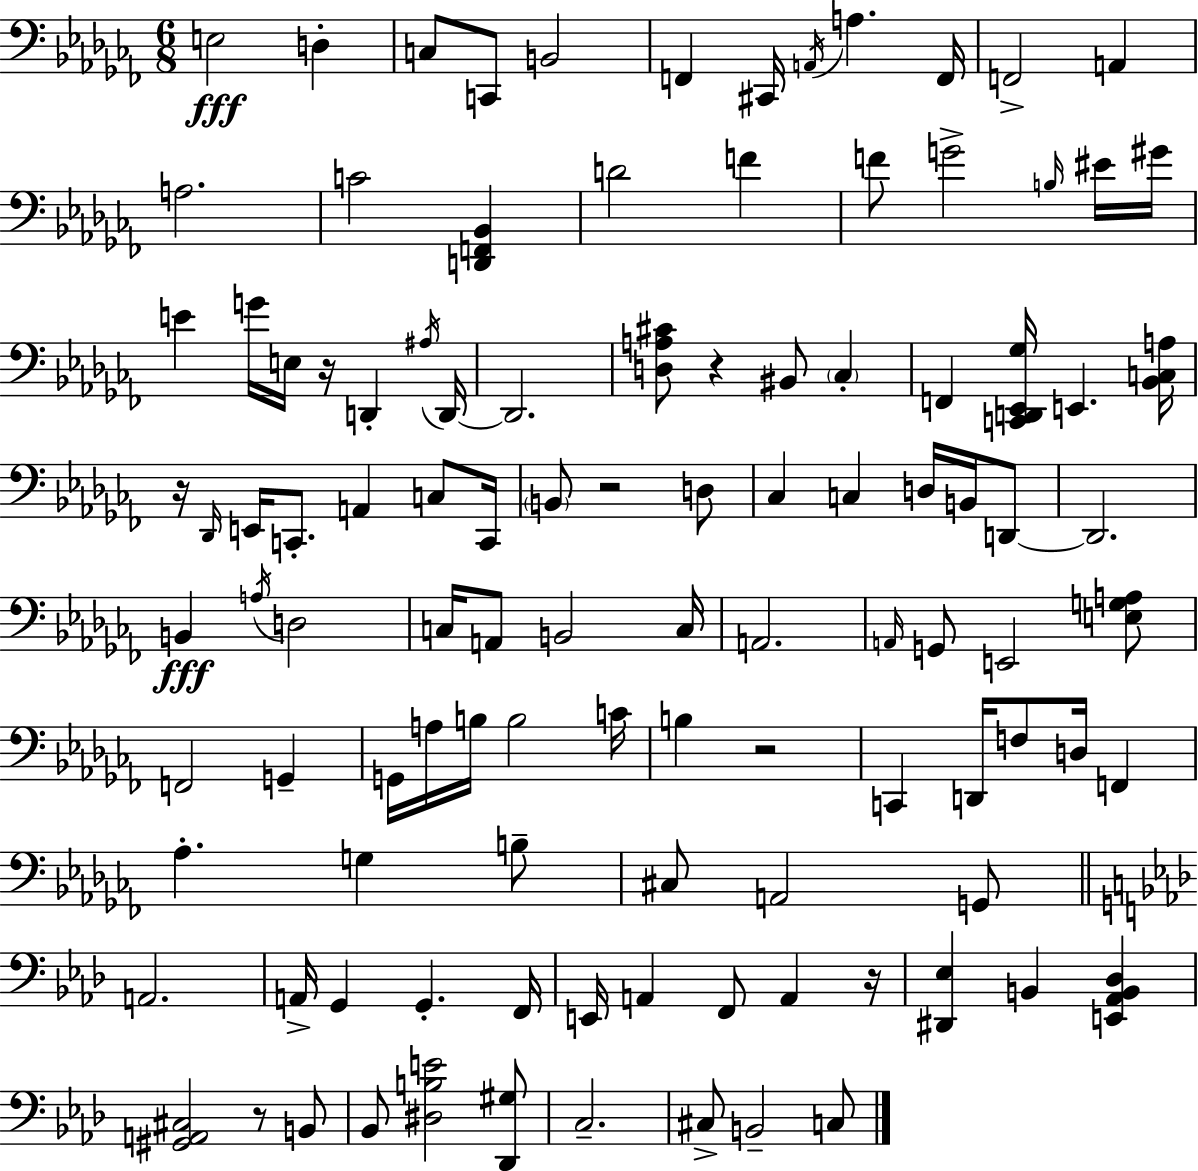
E3/h D3/q C3/e C2/e B2/h F2/q C#2/s {A2/s} A3/q. F2/s F2/h A2/q A3/h. C4/h [D2,F2,Bb2]/q D4/h F4/q F4/e G4/h {B3/s} E#4/s G#4/s E4/q G4/s E3/s R/s D2/q {A#3/s} D2/s D2/h. [D3,A3,C#4]/e R/q B#2/e Cb3/q F2/q [C2,D2,Eb2,Gb3]/s E2/q. [Bb2,C3,A3]/s R/s {Db2/s} E2/s C2/e. A2/q C3/e C2/s B2/e R/h D3/e Cb3/q C3/q D3/s B2/s D2/e D2/h. B2/q {A3/s} D3/h C3/s A2/e B2/h C3/s A2/h. {A2/s} G2/e E2/h [E3,G3,A3]/e F2/h G2/q G2/s A3/s B3/s B3/h C4/s B3/q R/h C2/q D2/s F3/e D3/s F2/q Ab3/q. G3/q B3/e C#3/e A2/h G2/e A2/h. A2/s G2/q G2/q. F2/s E2/s A2/q F2/e A2/q R/s [D#2,Eb3]/q B2/q [E2,Ab2,B2,Db3]/q [G#2,A2,C#3]/h R/e B2/e Bb2/e [D#3,B3,E4]/h [Db2,G#3]/e C3/h. C#3/e B2/h C3/e